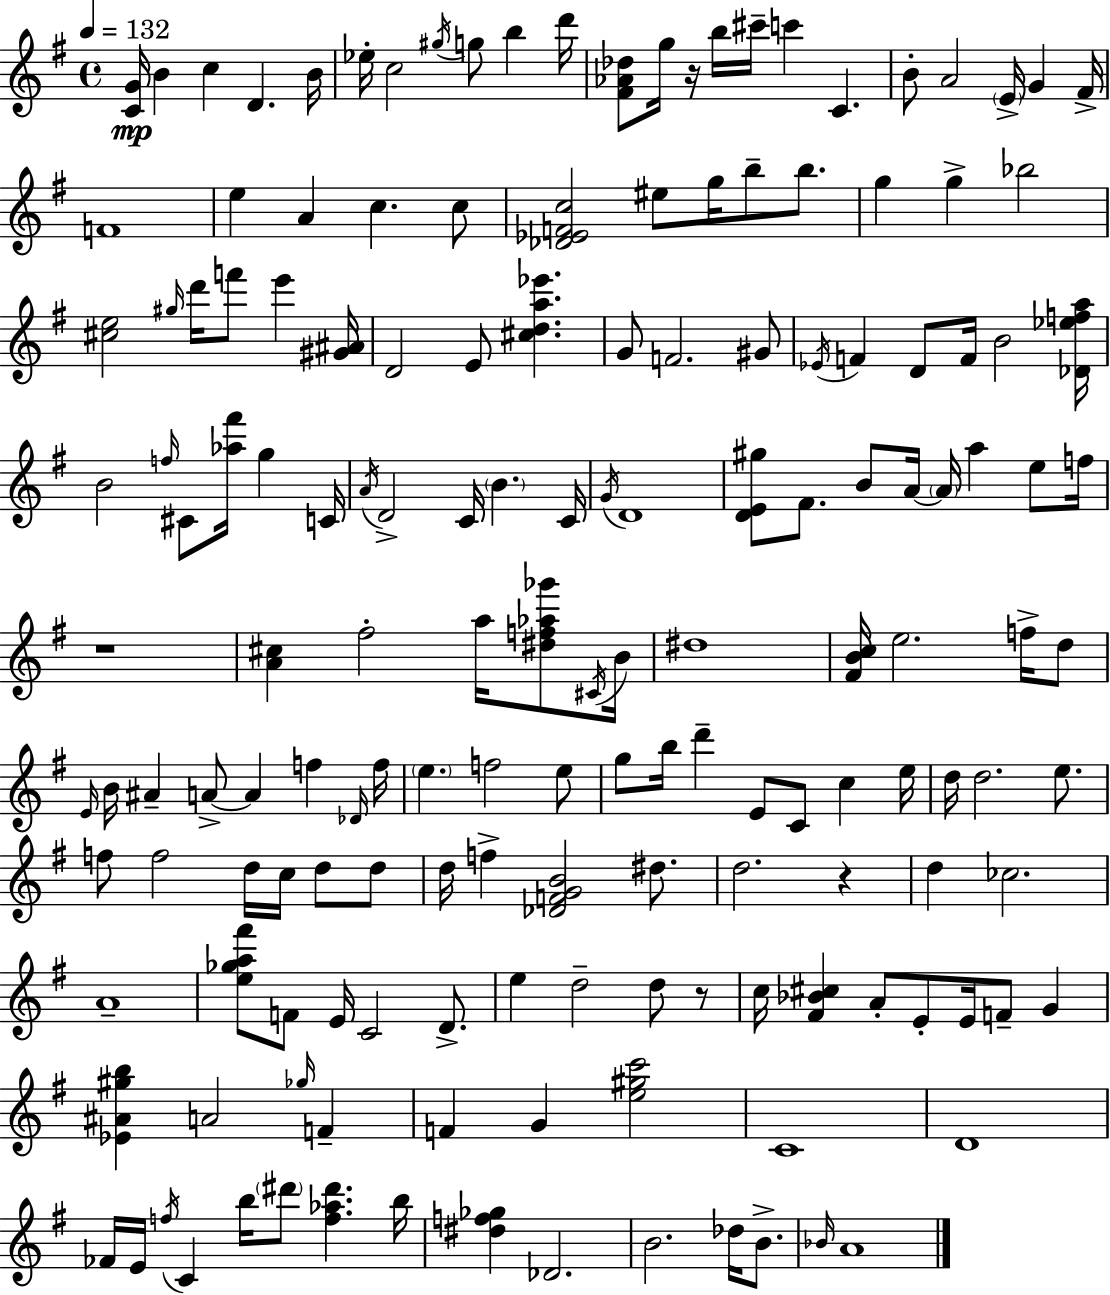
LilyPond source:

{
  \clef treble
  \time 4/4
  \defaultTimeSignature
  \key e \minor
  \tempo 4 = 132
  <c' g'>16\mp b'4 c''4 d'4. b'16 | ees''16-. c''2 \acciaccatura { gis''16 } g''8 b''4 d'''16 | <fis' aes' des''>8 g''16 r16 b''16 cis'''16-- c'''4 c'4. | b'8-. a'2 \parenthesize e'16-> g'4 fis'16-> | \break f'1 | e''4 a'4 c''4. c''8 | <des' ees' f' c''>2 eis''8 g''16 b''8-- b''8. | g''4 g''4-> bes''2 | \break <cis'' e''>2 \grace { gis''16 } d'''16 f'''8 e'''4 <gis' ais'>16 | d'2 e'8 <cis'' d'' a'' ees'''>4. | g'8 f'2. gis'8 | \acciaccatura { ees'16 } f'4 d'8 f'16 b'2 <des' ees'' f'' a''>16 | \break b'2 \grace { f''16 } cis'8 <aes'' fis'''>16 g''4 c'16 | \acciaccatura { a'16 } d'2-> c'16 \parenthesize b'4. c'16 | \acciaccatura { g'16 } d'1 | <d' e' gis''>8 fis'8. b'8 a'16~ \parenthesize a'16 a''4 e''8 f''16 | \break r1 | <a' cis''>4 fis''2-. a''16 <dis'' f'' aes'' ges'''>8 \acciaccatura { cis'16 } b'16 | dis''1 | <fis' b' c''>16 e''2. f''16-> d''8 | \break \grace { e'16 } b'16 ais'4-- a'8->~ a'4 f''4 \grace { des'16 } f''16 | \parenthesize e''4. f''2 e''8 | g''8 b''16 d'''4-- e'8 c'8 c''4 e''16 | d''16 d''2. e''8. | \break f''8 f''2 d''16 c''16 d''8 d''8 | d''16 f''4-> <des' f' g' b'>2 dis''8. | d''2. r4 | d''4 ces''2. | \break a'1-- | <e'' ges'' a'' fis'''>8 f'8 e'16 c'2 d'8.-> | e''4 d''2-- d''8 r8 | c''16 <fis' bes' cis''>4 a'8-. e'8-. e'16 f'8-- g'4 | \break <ees' ais' gis'' b''>4 a'2 \grace { ges''16 } f'4-- | f'4 g'4 <e'' gis'' c'''>2 | c'1 | d'1 | \break fes'16 e'16 \acciaccatura { f''16 } c'4 b''16 \parenthesize dis'''8 <f'' aes'' dis'''>4. b''16 | <dis'' f'' ges''>4 des'2. | b'2. des''16 b'8.-> | \grace { bes'16 } a'1 | \break \bar "|."
}